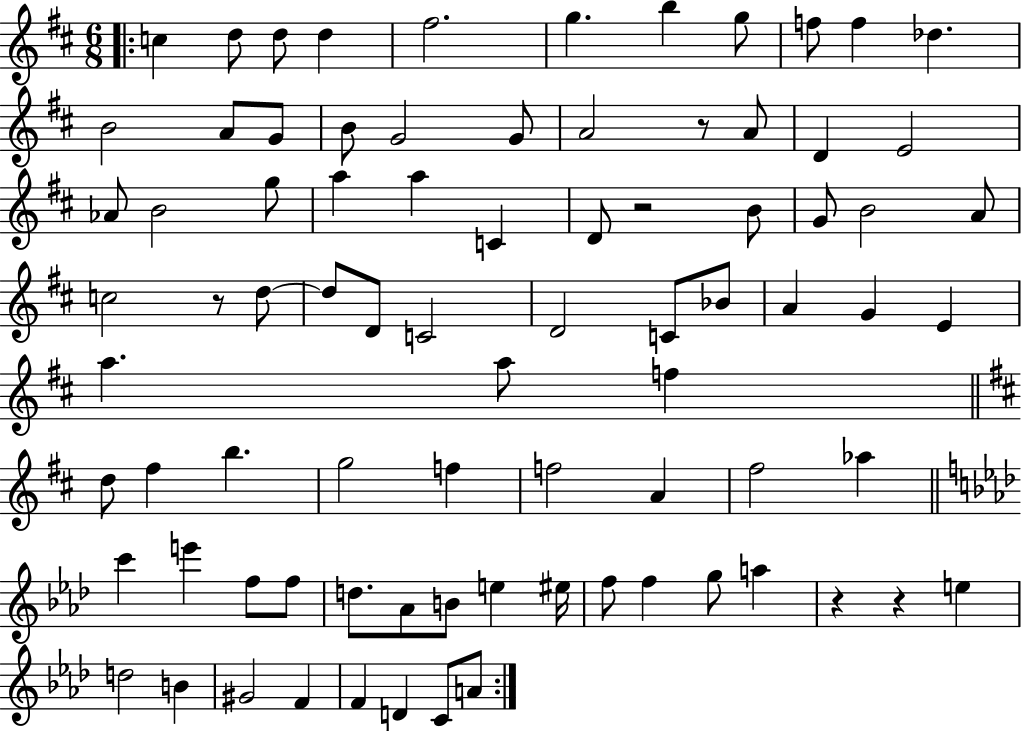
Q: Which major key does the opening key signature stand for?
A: D major